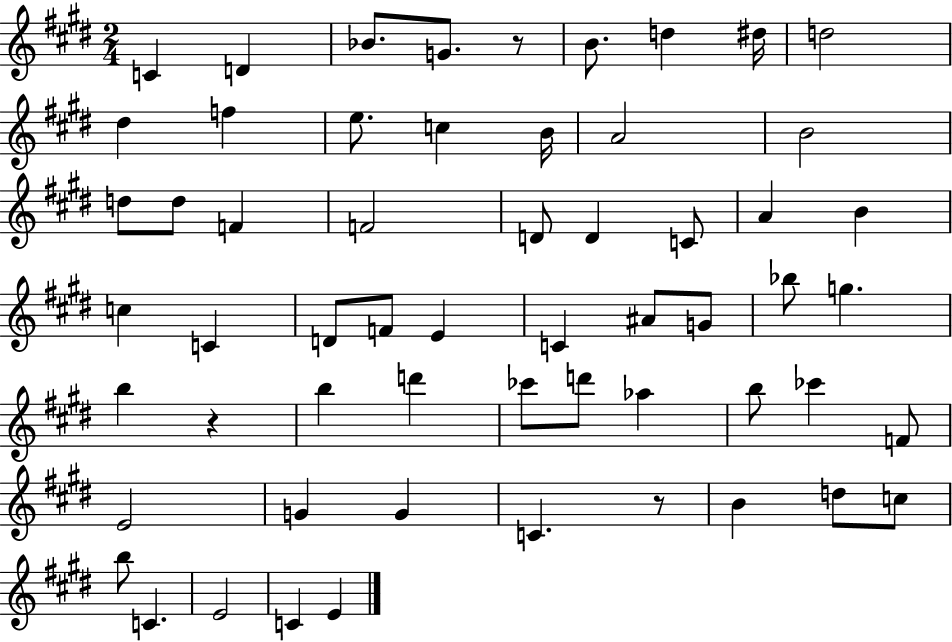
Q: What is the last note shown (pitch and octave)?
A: E4